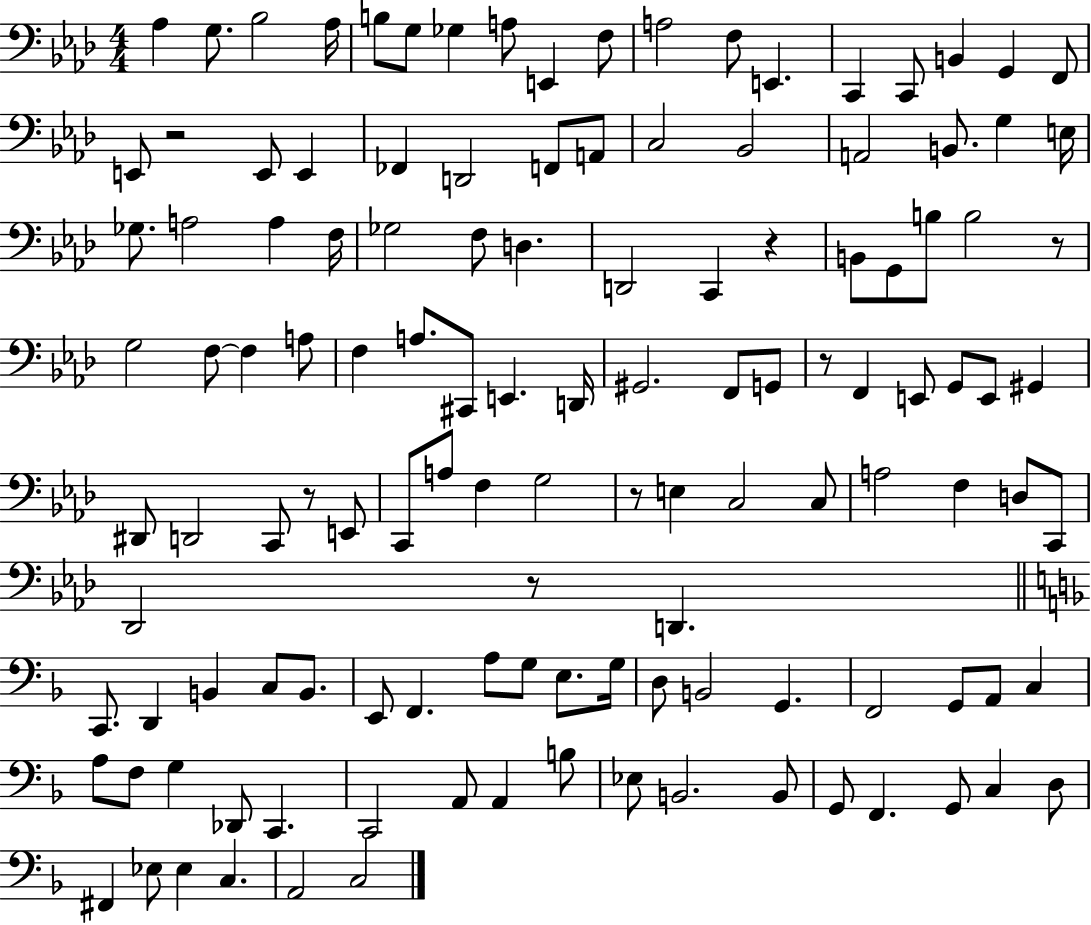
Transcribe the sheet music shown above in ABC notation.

X:1
T:
M:4/4
L:1/8
K:Ab clef=bass
A,2 G,3/2 B,4 A,/2 | =B, G, _G,2 =A, =E,,2 F, | =A,4 F, =E,,3 | C,,2 C,, =B,,2 G,,2 F,, |
=E,, z4 =E,, =E,,2 | _F,,2 =D,,4 =F,, =A,, | C,4 B,,4 | =A,,4 =B,,3/2 G,2 =E,/2 |
_G,3/2 =A,4 =A,2 F,/2 | _G,4 F, =D,3 | =D,,4 C,,2 z2 | =B,, G,, =B, =B,4 z |
G,4 F,- F,2 =A, | F,2 =A,3/2 ^C,, =E,,3 =D,,/2 | ^G,,6 F,, =G,, | z F,,2 =E,, G,, =E,, ^G,,2 |
^D,, =D,,4 C,, z =E,, | C,, =A, F,2 G,4 | z =E,2 C,4 C, | =A,4 F,2 =D, C,, |
D,,4 z =D,,3 ||
K:Dm clef=bass
C,,3/2 D,,2 =B,,2 C, =B,,3/2 | E,, F,,3 A, G, E,3/2 G,/2 | D, =B,,4 G,,3 | F,,4 G,, A,, C,2 |
A, F, G,2 _D,, C,,3 | C,,4 A,, A,,2 =B, | _E, =B,,6 =B,, | G,, F,,3 G,, C,2 D, |
^F,,2 _E, _E,2 C,3 | A,,4 C,4 |]